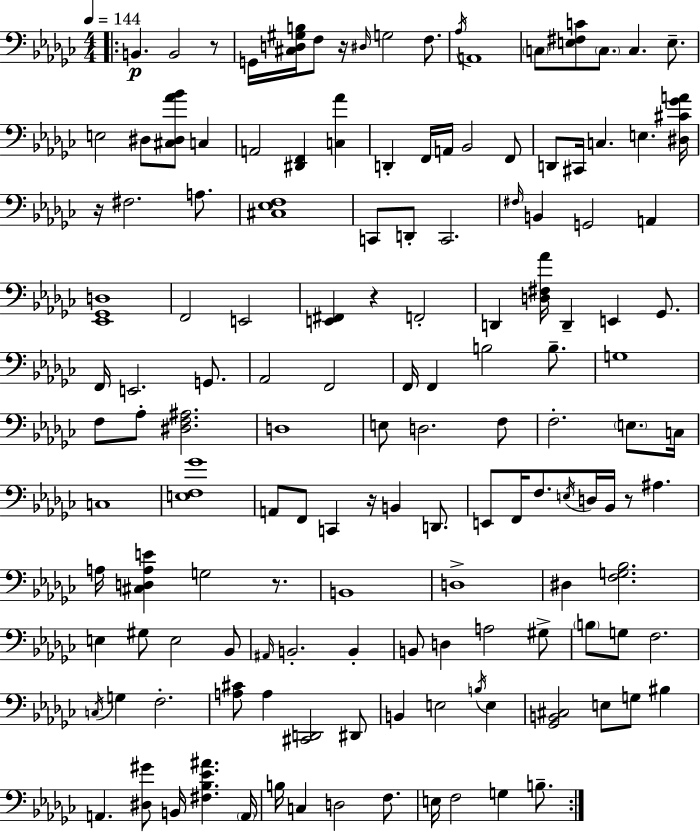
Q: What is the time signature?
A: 4/4